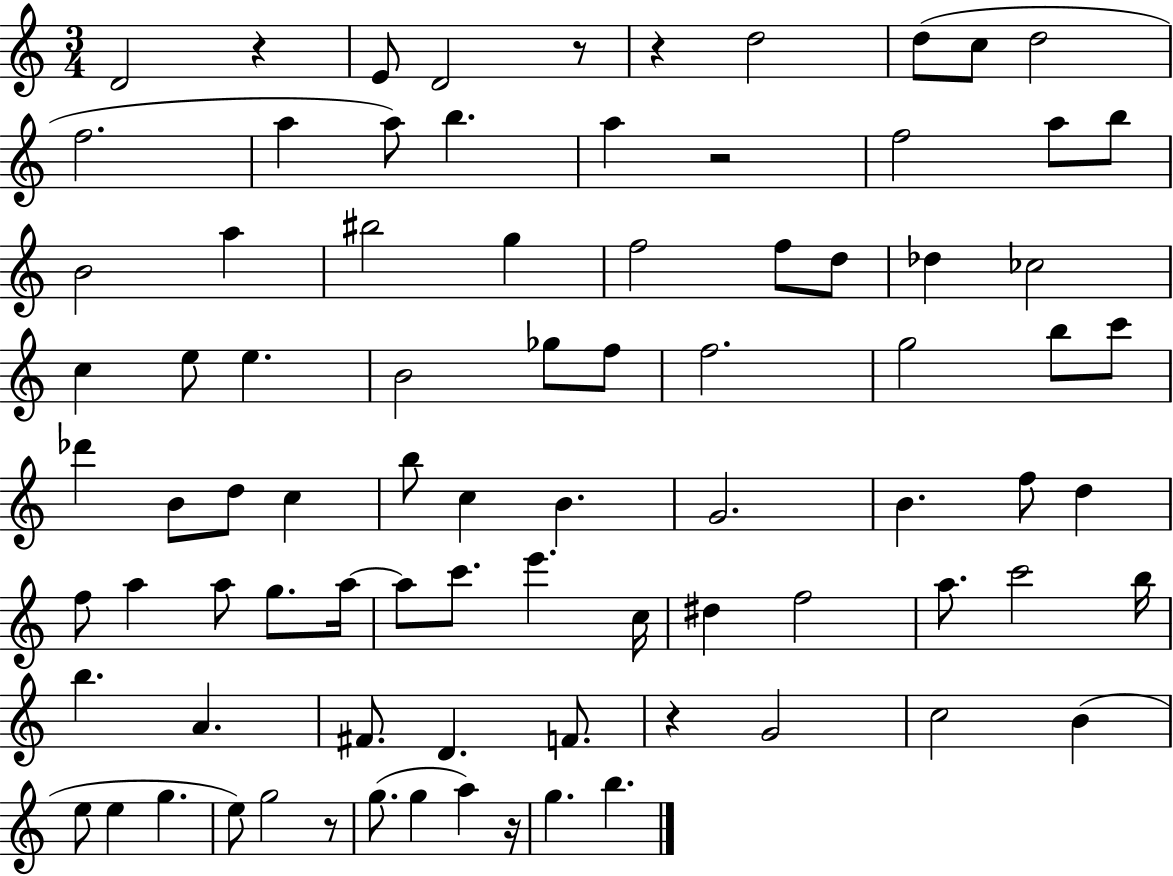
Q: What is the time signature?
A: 3/4